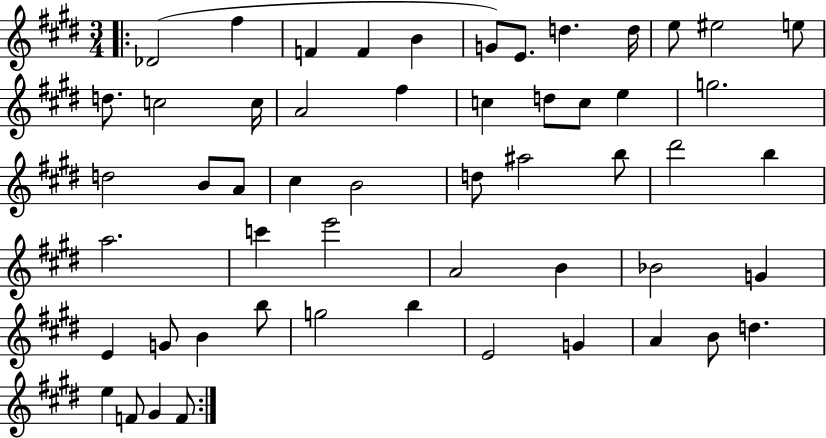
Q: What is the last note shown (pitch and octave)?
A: F4